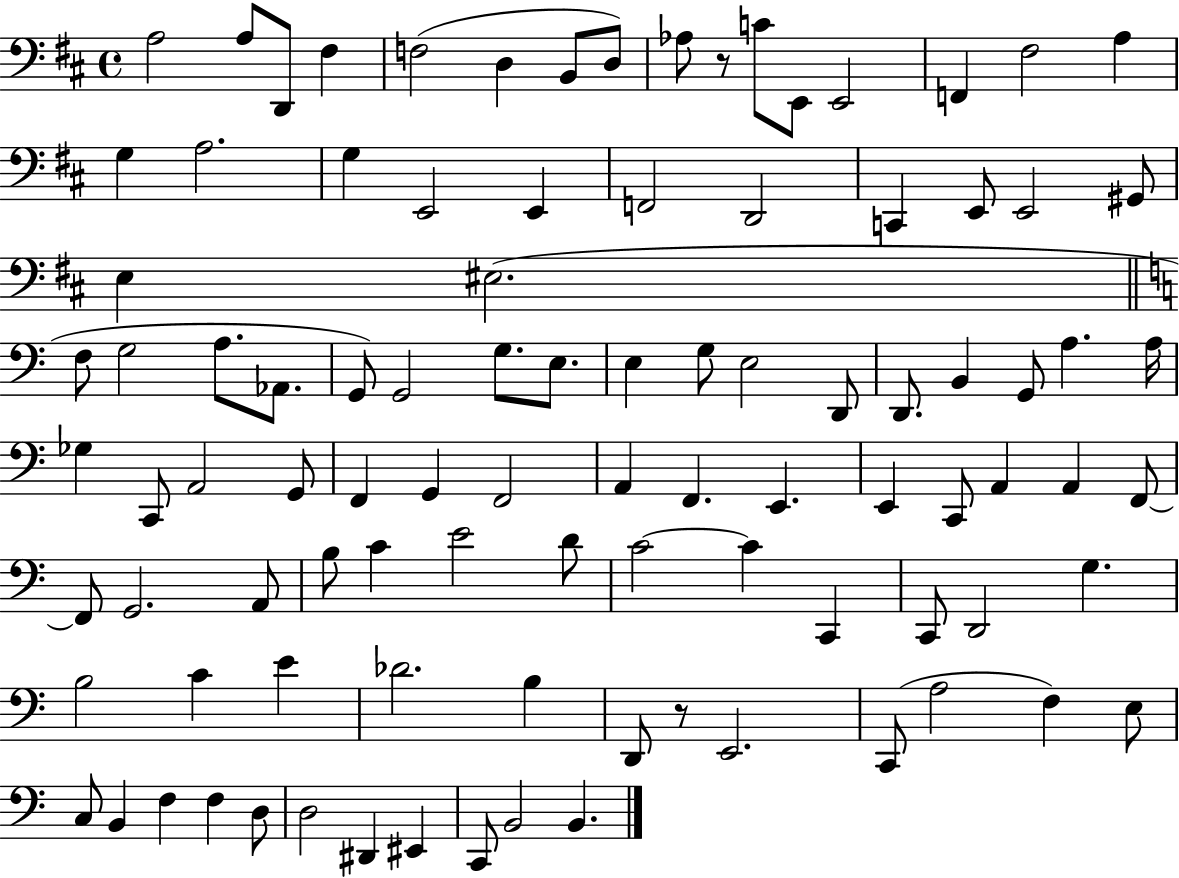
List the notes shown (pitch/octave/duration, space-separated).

A3/h A3/e D2/e F#3/q F3/h D3/q B2/e D3/e Ab3/e R/e C4/e E2/e E2/h F2/q F#3/h A3/q G3/q A3/h. G3/q E2/h E2/q F2/h D2/h C2/q E2/e E2/h G#2/e E3/q E#3/h. F3/e G3/h A3/e. Ab2/e. G2/e G2/h G3/e. E3/e. E3/q G3/e E3/h D2/e D2/e. B2/q G2/e A3/q. A3/s Gb3/q C2/e A2/h G2/e F2/q G2/q F2/h A2/q F2/q. E2/q. E2/q C2/e A2/q A2/q F2/e F2/e G2/h. A2/e B3/e C4/q E4/h D4/e C4/h C4/q C2/q C2/e D2/h G3/q. B3/h C4/q E4/q Db4/h. B3/q D2/e R/e E2/h. C2/e A3/h F3/q E3/e C3/e B2/q F3/q F3/q D3/e D3/h D#2/q E#2/q C2/e B2/h B2/q.